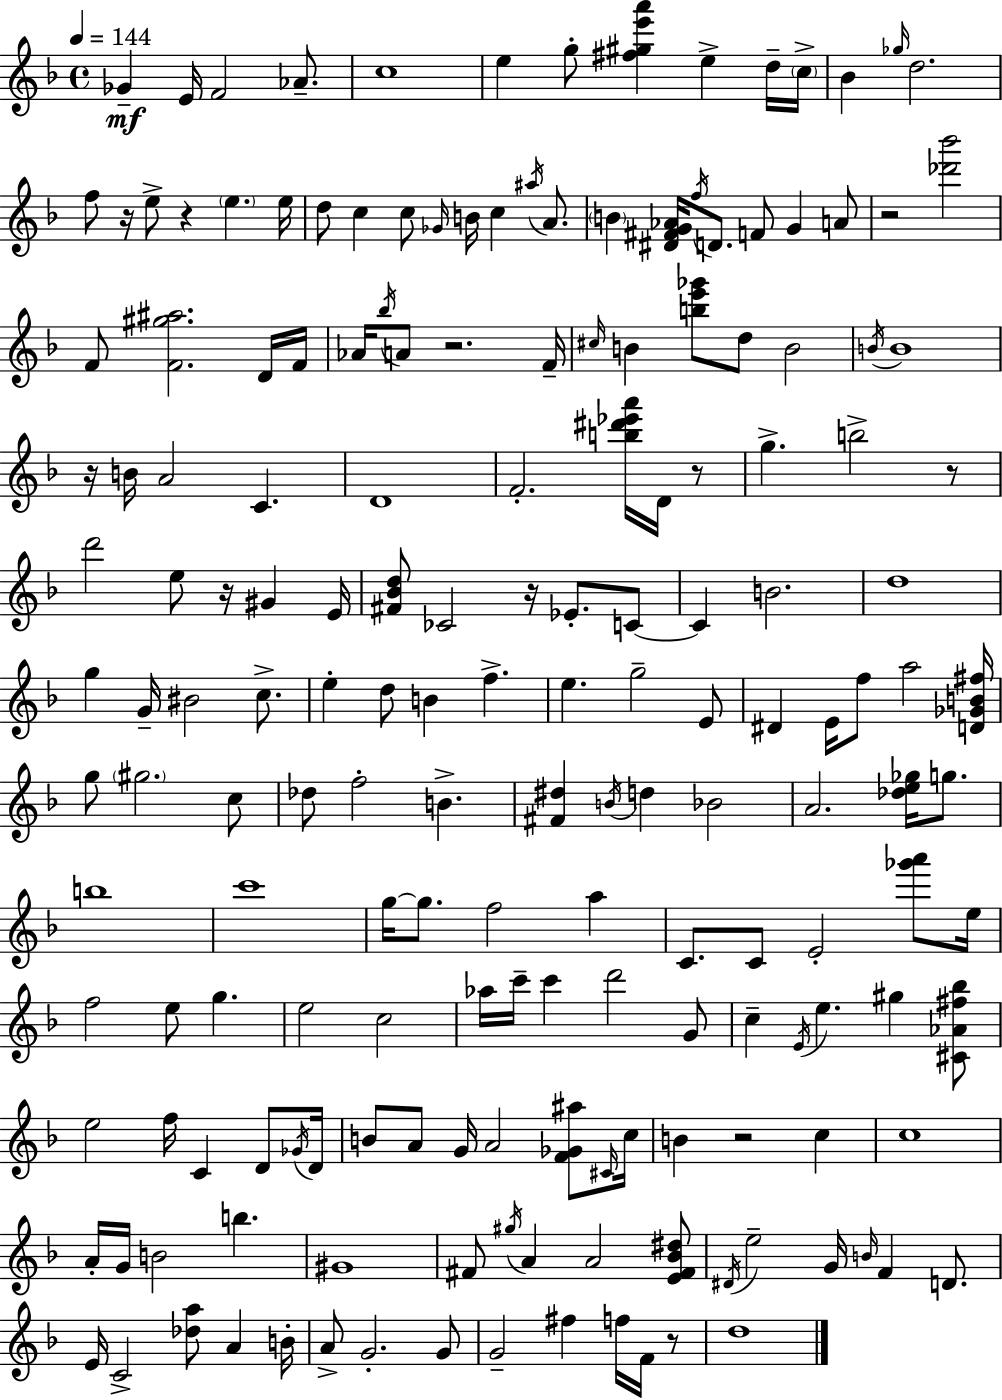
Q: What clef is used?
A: treble